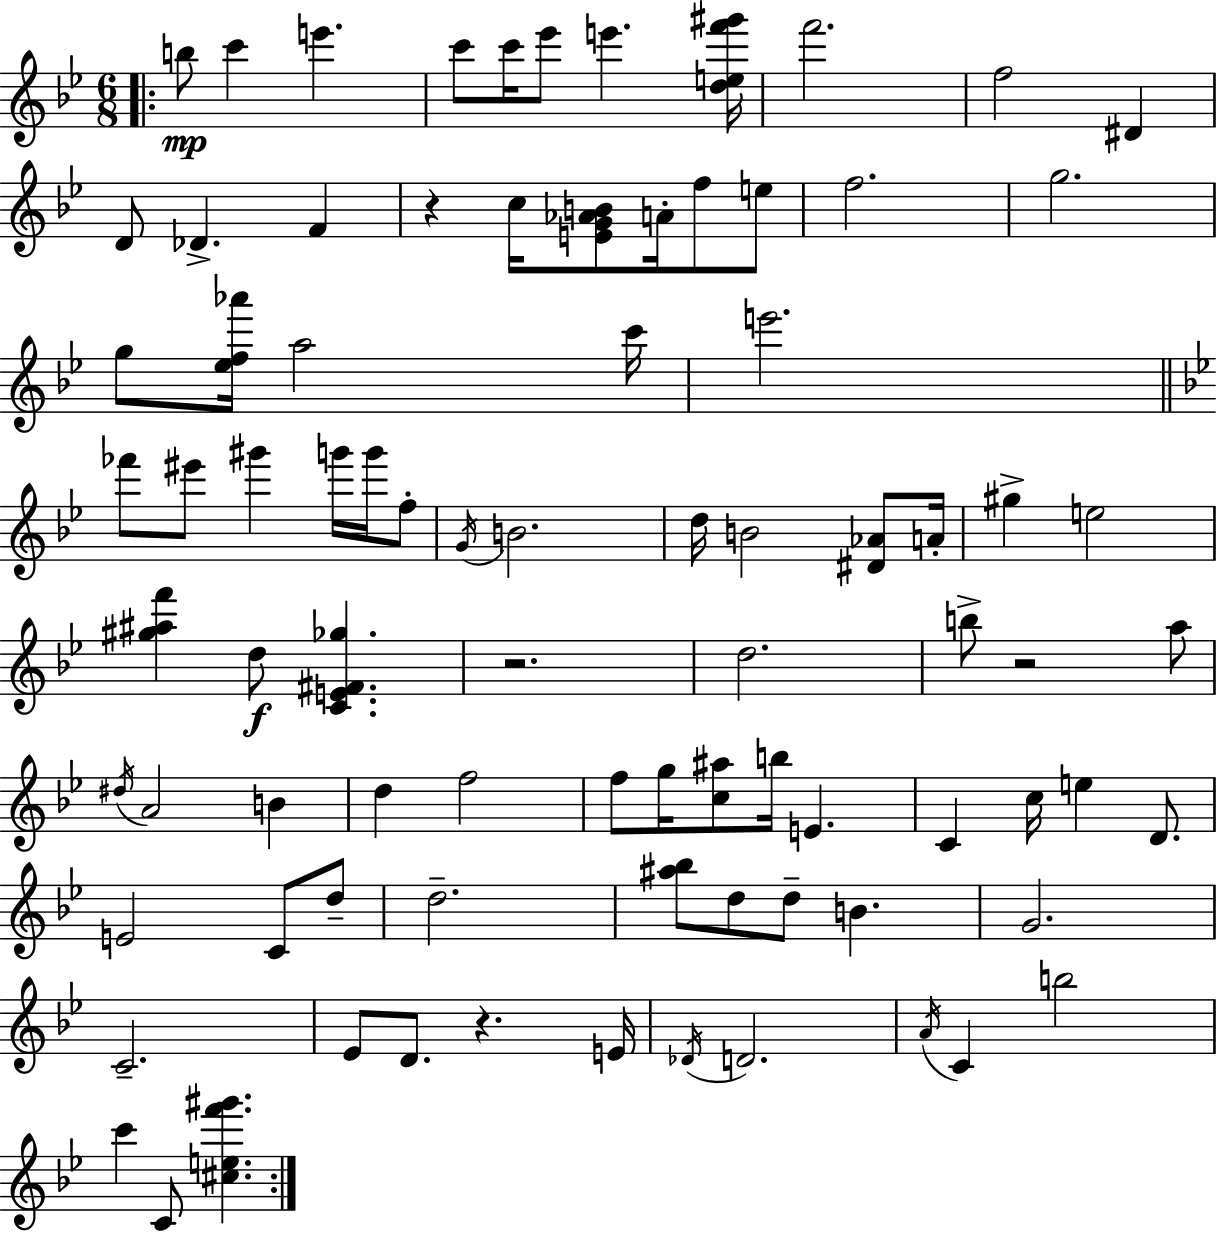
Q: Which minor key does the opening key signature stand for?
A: G minor